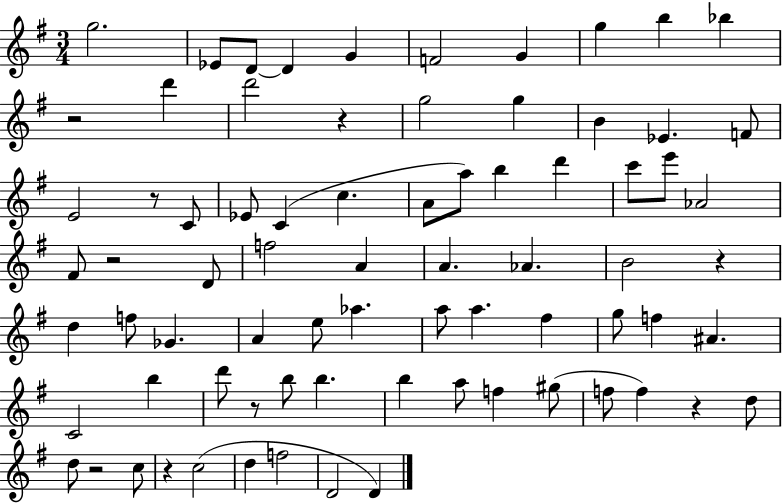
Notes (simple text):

G5/h. Eb4/e D4/e D4/q G4/q F4/h G4/q G5/q B5/q Bb5/q R/h D6/q D6/h R/q G5/h G5/q B4/q Eb4/q. F4/e E4/h R/e C4/e Eb4/e C4/q C5/q. A4/e A5/e B5/q D6/q C6/e E6/e Ab4/h F#4/e R/h D4/e F5/h A4/q A4/q. Ab4/q. B4/h R/q D5/q F5/e Gb4/q. A4/q E5/e Ab5/q. A5/e A5/q. F#5/q G5/e F5/q A#4/q. C4/h B5/q D6/e R/e B5/e B5/q. B5/q A5/e F5/q G#5/e F5/e F5/q R/q D5/e D5/e R/h C5/e R/q C5/h D5/q F5/h D4/h D4/q